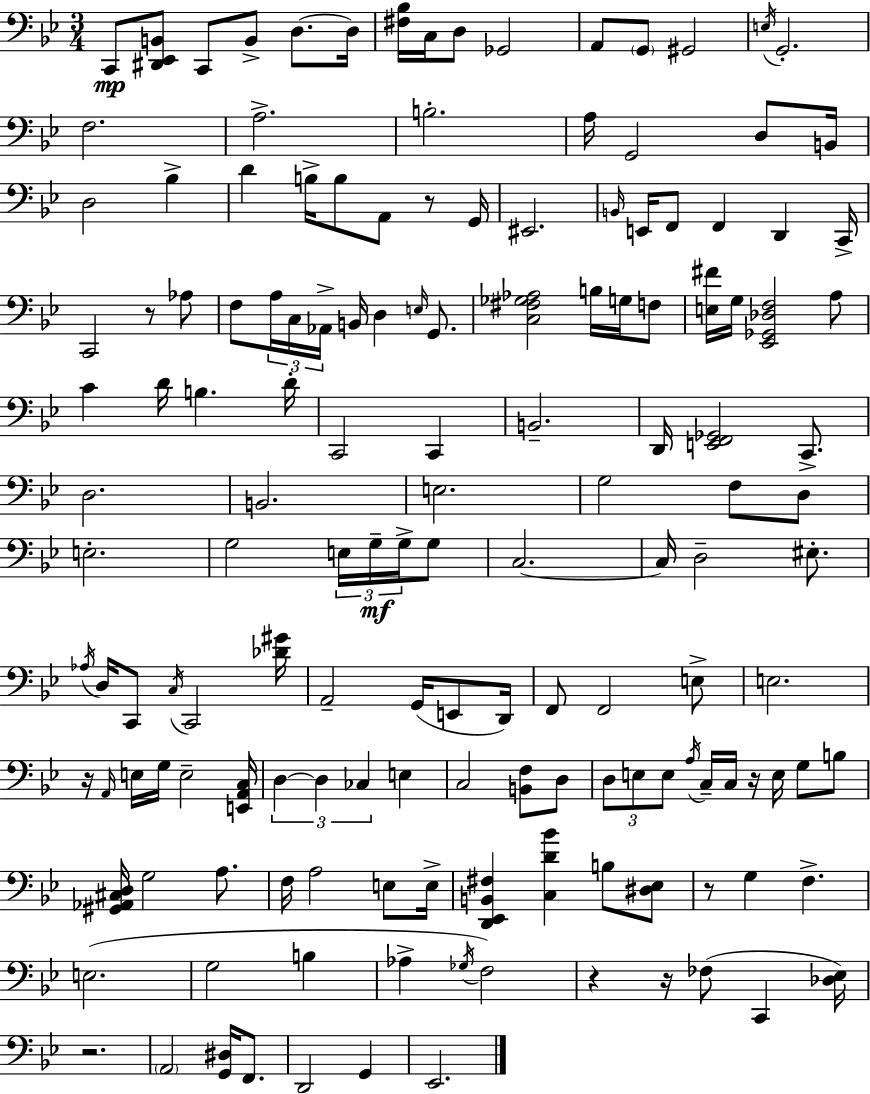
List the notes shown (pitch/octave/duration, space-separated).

C2/e [D#2,Eb2,B2]/e C2/e B2/e D3/e. D3/s [F#3,Bb3]/s C3/s D3/e Gb2/h A2/e G2/e G#2/h {E3/s} G2/h. F3/h. A3/h. B3/h. A3/s G2/h D3/e B2/s D3/h Bb3/q D4/q B3/s B3/e A2/e R/e G2/s E#2/h. {B2/s} E2/s F2/e F2/q D2/q C2/s C2/h R/e Ab3/e F3/e 3(A3/s C3/s Ab2/s) B2/s D3/q {E3/s} G2/e. [C3,F#3,Gb3,Ab3]/h B3/s G3/s F3/e [E3,F#4]/s G3/s [Eb2,Gb2,Db3,F3]/h A3/e C4/q D4/s B3/q. D4/s C2/h C2/q B2/h. D2/s [E2,F2,Gb2]/h C2/e. D3/h. B2/h. E3/h. G3/h F3/e D3/e E3/h. G3/h 3(E3/s G3/s G3/s) G3/e C3/h. C3/s D3/h E#3/e. {Ab3/s} D3/s C2/e {C3/s} C2/h [Db4,G#4]/s A2/h G2/s E2/e D2/s F2/e F2/h E3/e E3/h. R/s {A2/s} E3/s G3/s E3/h [E2,A2,C3]/s 3(D3/q D3/q Cb3/q) E3/q C3/h [B2,F3]/e D3/e 3(D3/e E3/e E3/e) {A3/s} C3/s C3/s R/s E3/s G3/e B3/e [G#2,Ab2,C#3,D3]/s G3/h A3/e. F3/s A3/h E3/e E3/s [D2,Eb2,B2,F#3]/q [C3,D4,Bb4]/q B3/e [D#3,Eb3]/e R/e G3/q F3/q. E3/h. G3/h B3/q Ab3/q {Gb3/s} F3/h R/q R/s Fb3/e C2/q [Db3,Eb3]/s R/h. A2/h [G2,D#3]/s F2/e. D2/h G2/q Eb2/h.